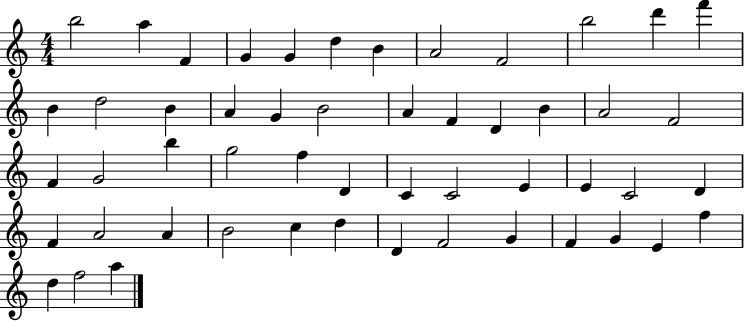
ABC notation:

X:1
T:
M:4/4
L:1/8
K:C
b4 a2 F2 | G2 G2 d2 B2 | A4 F4 | b4 d'2 f'2 |
B2 d4 B2 | A2 G2 B4 | A2 F2 D2 B2 | A4 F4 |
F2 G4 b2 | g4 f2 D2 | C2 C4 E2 | E2 C4 D2 |
F2 A4 A2 | B4 c2 d2 | D2 F4 G2 | F2 G2 E2 f2 |
d2 f4 a2 |]